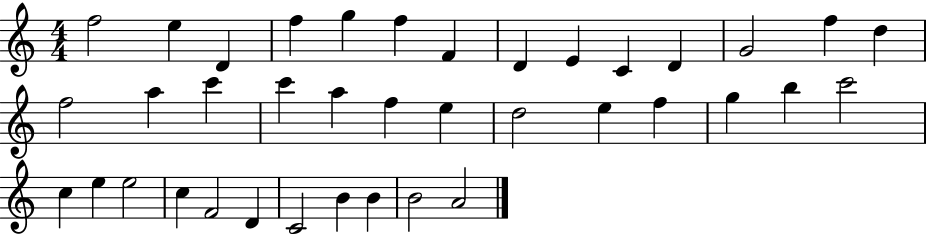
F5/h E5/q D4/q F5/q G5/q F5/q F4/q D4/q E4/q C4/q D4/q G4/h F5/q D5/q F5/h A5/q C6/q C6/q A5/q F5/q E5/q D5/h E5/q F5/q G5/q B5/q C6/h C5/q E5/q E5/h C5/q F4/h D4/q C4/h B4/q B4/q B4/h A4/h